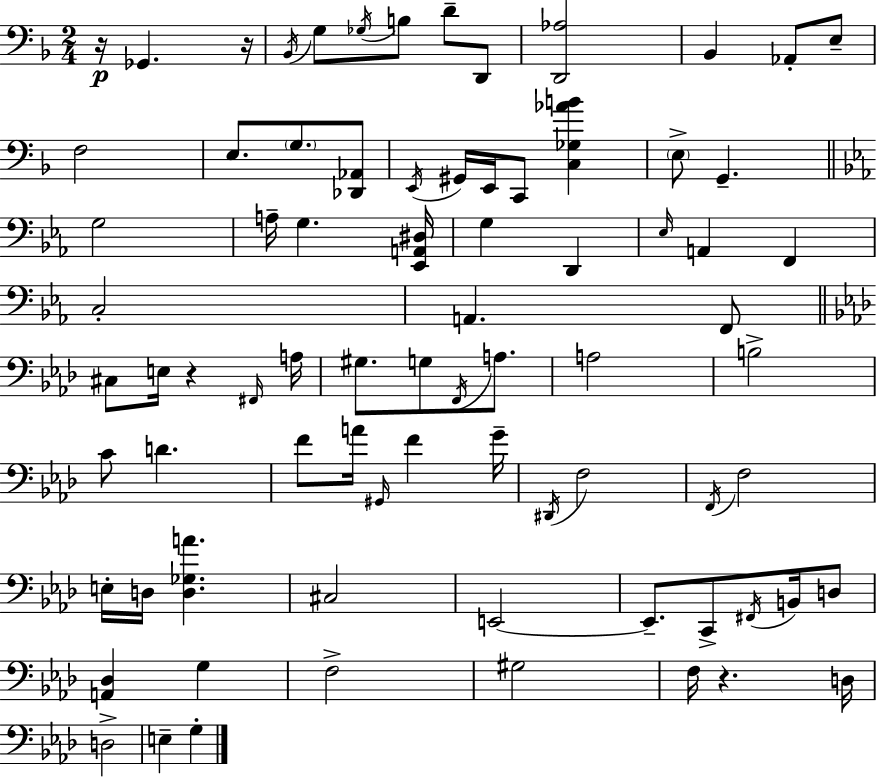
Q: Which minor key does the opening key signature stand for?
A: D minor